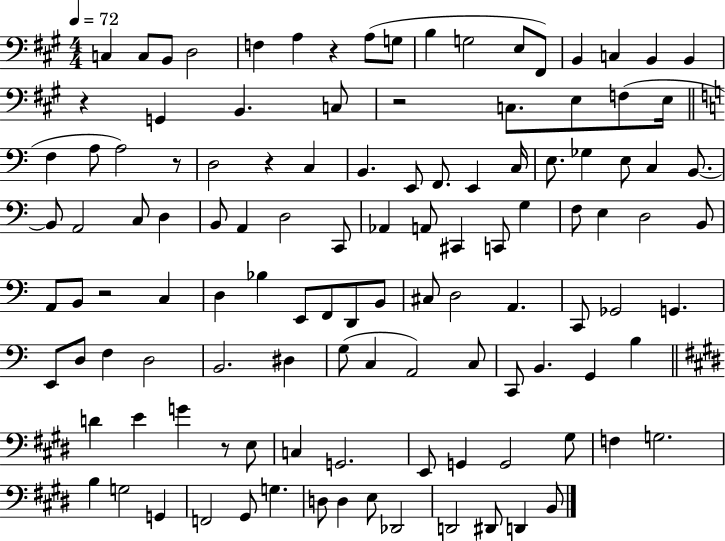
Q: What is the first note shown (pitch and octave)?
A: C3